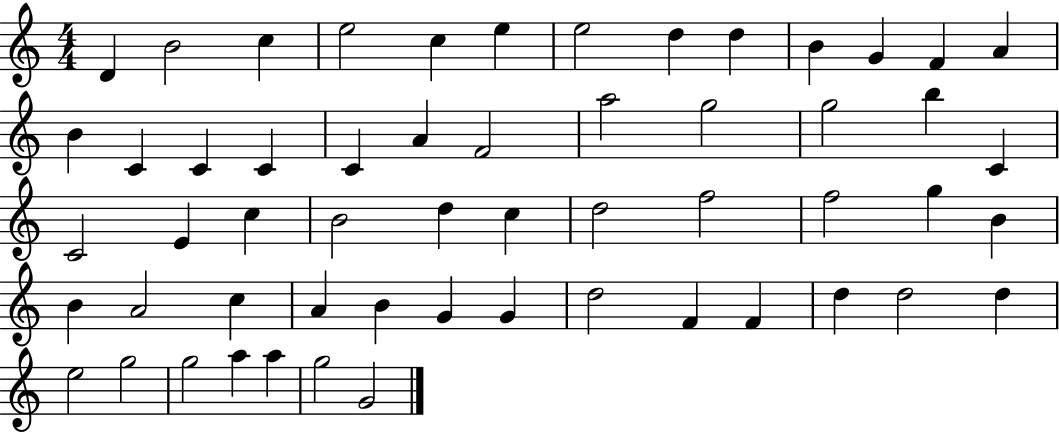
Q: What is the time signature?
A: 4/4